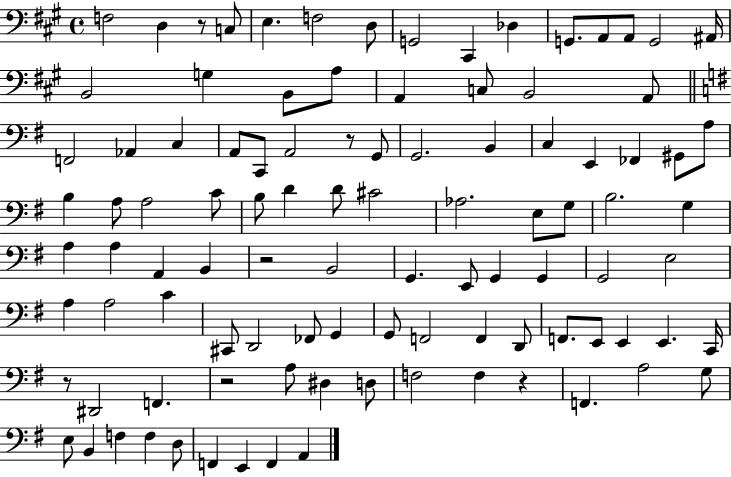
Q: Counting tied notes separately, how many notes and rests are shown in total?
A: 101